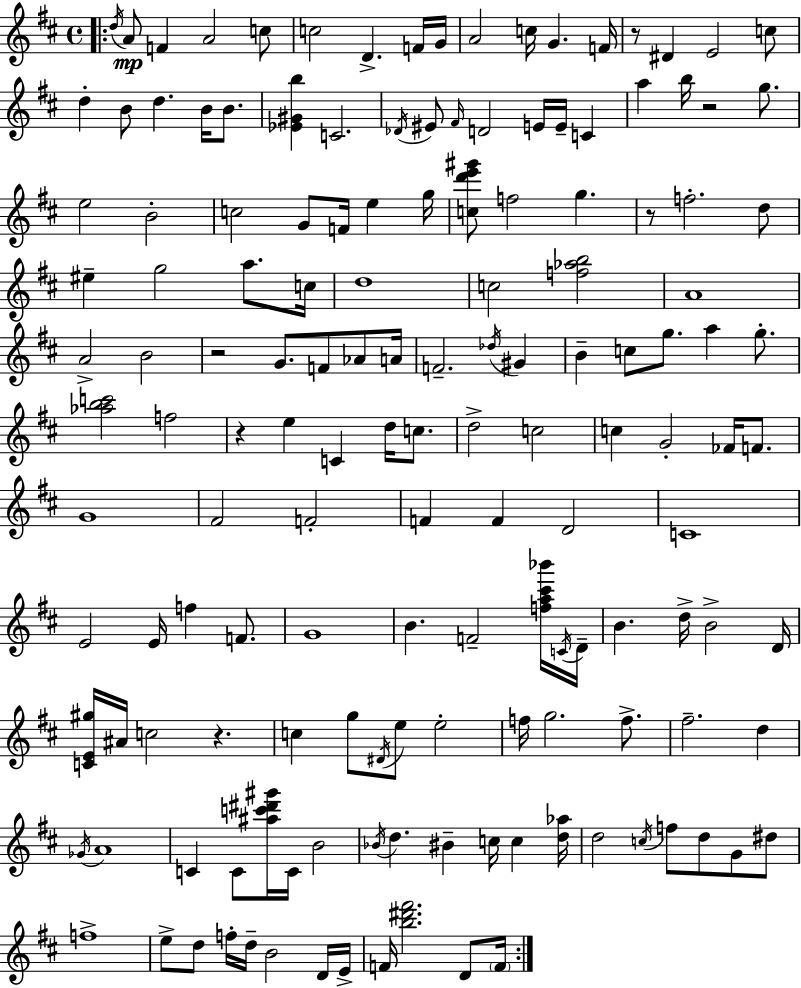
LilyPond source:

{
  \clef treble
  \time 4/4
  \defaultTimeSignature
  \key d \major
  \repeat volta 2 { \bar ".|:" \acciaccatura { d''16 }\mp a'8 f'4 a'2 c''8 | c''2 d'4.-> f'16 g'16 | a'2 c''16 g'4. f'16 | r8 dis'4 e'2 c''8 | \break d''4-. b'8 d''4. b'16 b'8. | <ees' gis' b''>4 c'2. | \acciaccatura { des'16 } eis'8 \grace { fis'16 } d'2 e'16 e'16-- c'4 | a''4 b''16 r2 g''8. | \break e''2 b'2-. | c''2 g'8 f'16 e''4 g''16 | <c'' d''' e''' gis'''>8 f''2 g''4. | r8 f''2.-. d''8 | \break eis''4-- g''2 a''8. c''16 | d''1 | c''2 <f'' aes'' b''>2 | a'1 | \break a'2-> b'2 | r2 g'8. f'8 aes'8 a'16 | f'2.-- \acciaccatura { des''16 } gis'4 | b'4-- c''8 g''8. a''4 g''8.-. | \break <aes'' b'' c'''>2 f''2 | r4 e''4 c'4 d''16 c''8. | d''2-> c''2 | c''4 g'2-. fes'16 f'8. | \break g'1 | fis'2 f'2-. | f'4 f'4 d'2 | c'1 | \break e'2 e'16 f''4 f'8. | g'1 | b'4. f'2-- <f'' a'' cis''' bes'''>16 \acciaccatura { c'16 } d'16-- | b'4. d''16-> b'2-> d'16 | \break <c' e' gis''>16 ais'16 c''2 r4. | c''4 g''8 \acciaccatura { dis'16 } e''8 e''2-. | f''16 g''2. f''8.-> | fis''2.-- d''4 | \break \acciaccatura { ges'16 } a'1 | c'4 c'8 <ais'' c''' dis''' gis'''>16 c'16 b'2 | \acciaccatura { bes'16 } d''4. bis'4-- c''16 c''4 <d'' aes''>16 | d''2 \acciaccatura { c''16 } f''8 d''8 g'8 dis''8 | \break f''1-> | e''8-> d''8 f''16-. d''16-- b'2 d'16 e'16-> | f'16 <b'' dis''' fis'''>2. d'8 \parenthesize f'16 | }
}